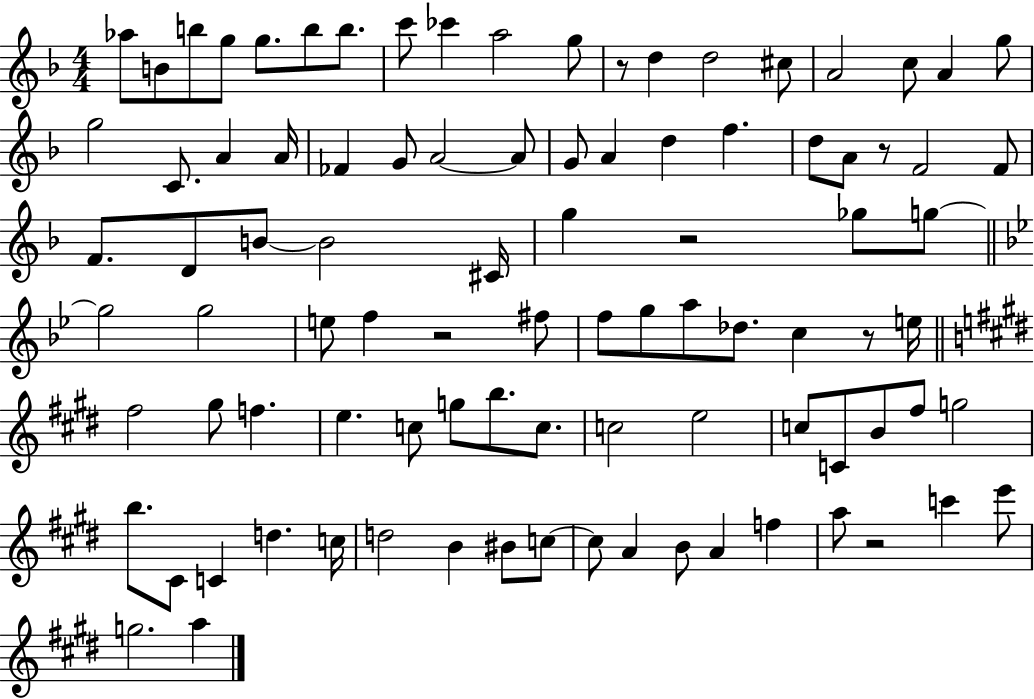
X:1
T:
M:4/4
L:1/8
K:F
_a =B =b g g3/2 =b =b3/2 | c' _c'2 a4 g | z d2 d4 ^c | A4 c A2 g |
g4 C3/2 A2 A/2 | _F2 G A4- A | G A2 d2 f3 | d A z F4 F |
F3/2 D =B- =B4 ^C/2 | g2 z4 _g =g- ||
K:Bb
g4 g4 | =e f2 z4 ^f | f g a _d3/2 c2 z =e/2 ||
K:E
f4 g =f3 | e3 =c =g b3/2 =c3/2 | =c4 e4 | =c =C B f =g4 |
b3/2 C =C2 =d3 =c/2 | =d4 B2 ^B =c- | =c A2 B A2 =f2 | a z4 =c'2 e' |
=g6 a2 |]